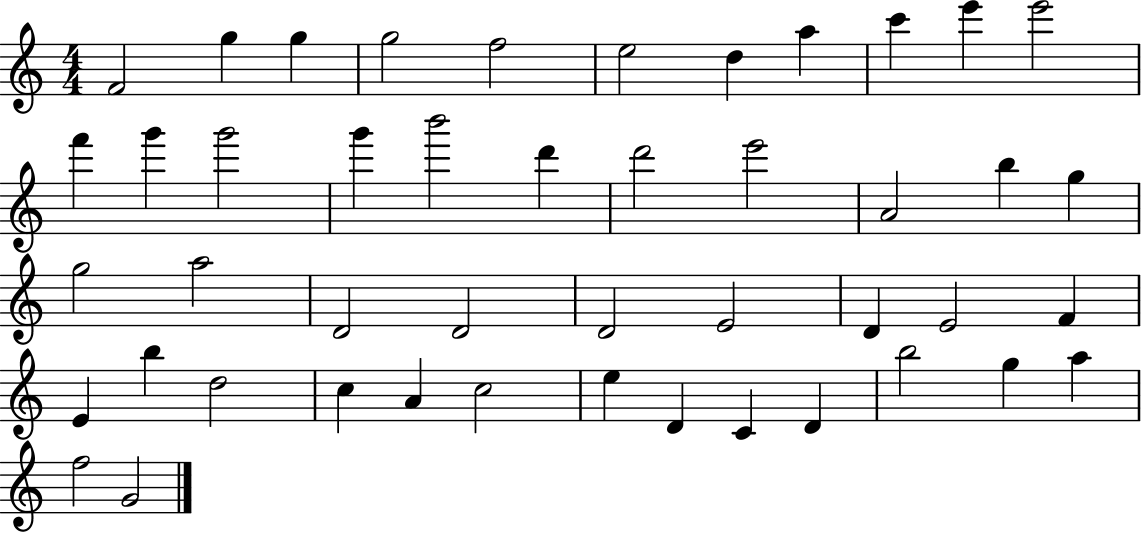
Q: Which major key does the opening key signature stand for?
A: C major